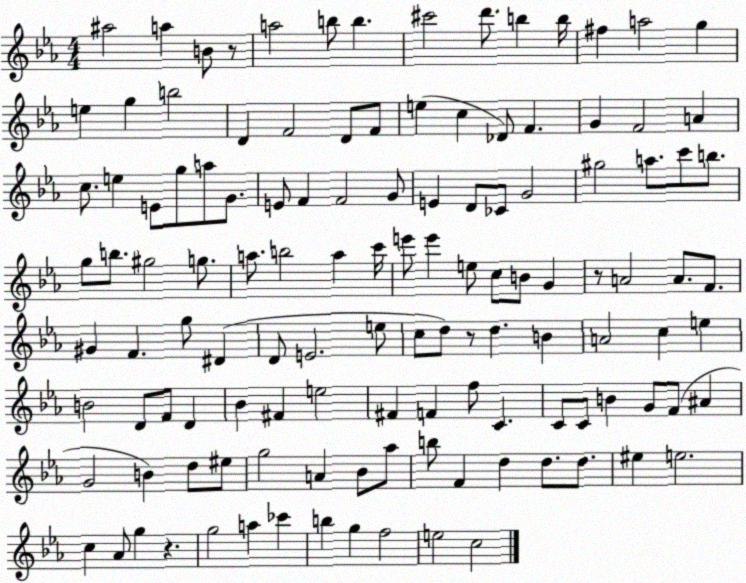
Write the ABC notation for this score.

X:1
T:
M:4/4
L:1/8
K:Eb
^a4 =a2 =B z | =a4 =b =b3 | ^c'4 d'3/2 =b2 =b/2 | ^f2 =a4 g2 |
=e2 g2 =b4 | D2 F4 D F | (=e2 c2 _D) F3 | G2 F4 =A2 |
c3/2 =e2 =E g =a G3/2 | =E F2 F4 G | =E2 D _C G4 | ^g4 =a3/2 c' =b3/2 |
g =b3/2 ^g4 =g3/2 | =a3/2 =b4 =a2 c'/2 | =e' =e'2 =e c =B G2 | z =A4 =A3/2 F3/2 |
^G2 F3 =g (^D2 | D =E6 =e | c d) z d3 =B2 | =A4 c2 =e2 |
=B4 D F D2 | B2 ^F2 =e4 | ^F2 =F2 =f C3 | C C =B2 G (F ^A2 |
G4 =B2) d ^e | g4 =A2 B _a | =b F2 d2 d3/2 d3/2 | ^e2 =e6 |
c2 A g2 z3 | g4 =a2 _c'2 | =b2 g2 f4 | =e4 c4 |]